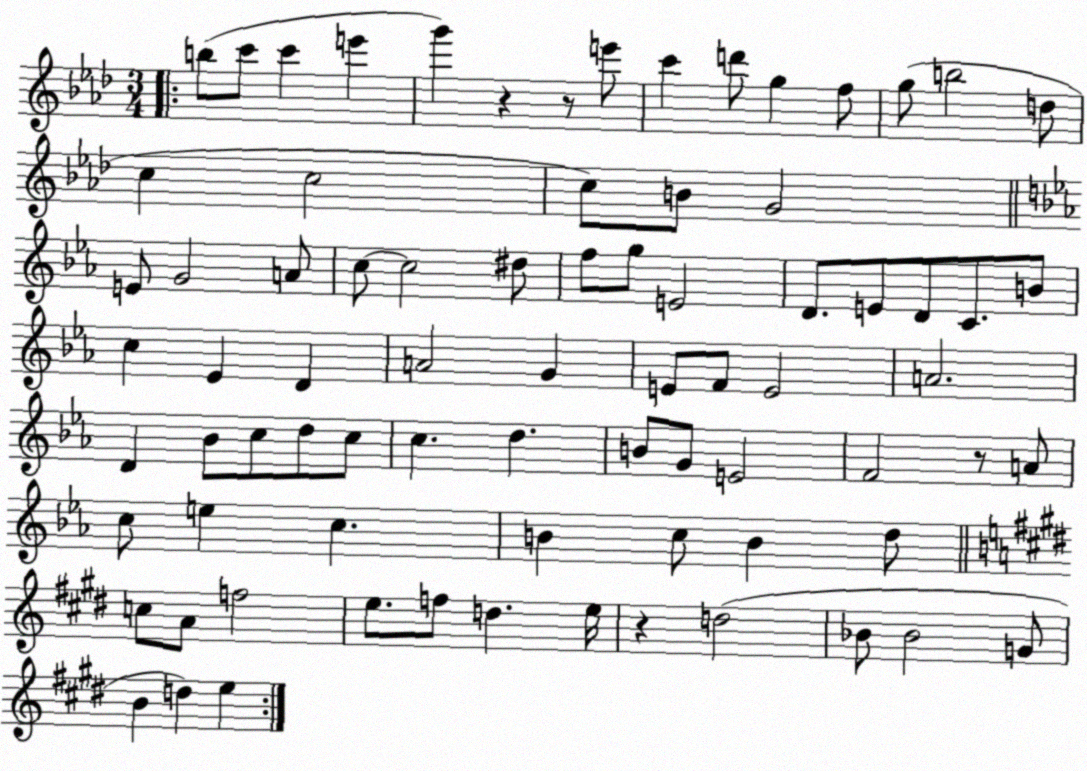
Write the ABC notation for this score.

X:1
T:
M:3/4
L:1/8
K:Ab
|: (=b c' c'2 =e'2 | g'2) z2 z =e' | c'2 =d' g2 f | (g =b4 =d |
c2 c4 | c) =B G4 ||
K:Cm
=E G4 =A | c- c4 ^d | f g =E4 | D3/2 =E D C3/2 =B |
c2 E2 D2 | =A4 G2 | =E F =E4 | =A6 |
D2 B c d c | c3 d3 | =B G =E4 | F4 z =A |
c =e2 c3 | =B2 c =B2 d ||
K:E
=c A =f4 | e3/2 =f =d3 e/2 | z2 (=d4 | _B _B4 =G |
B2 =d2) e2 :|